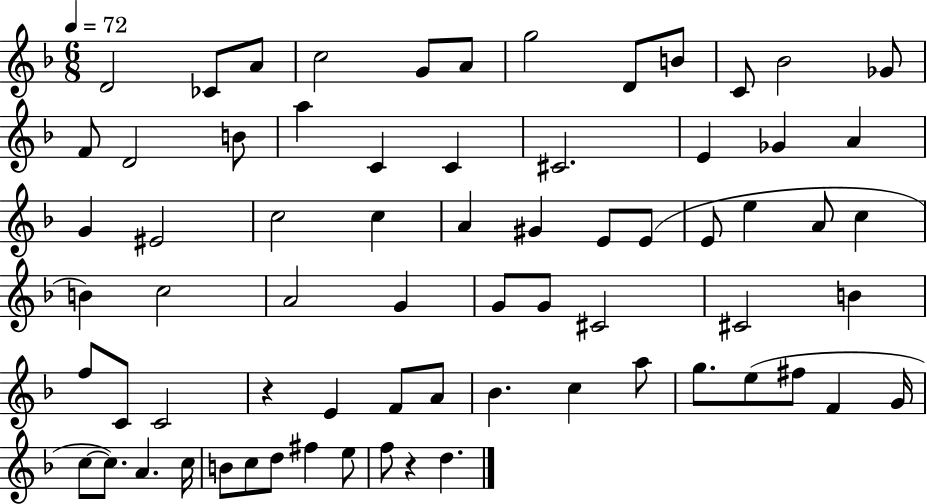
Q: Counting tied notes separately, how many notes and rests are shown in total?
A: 70